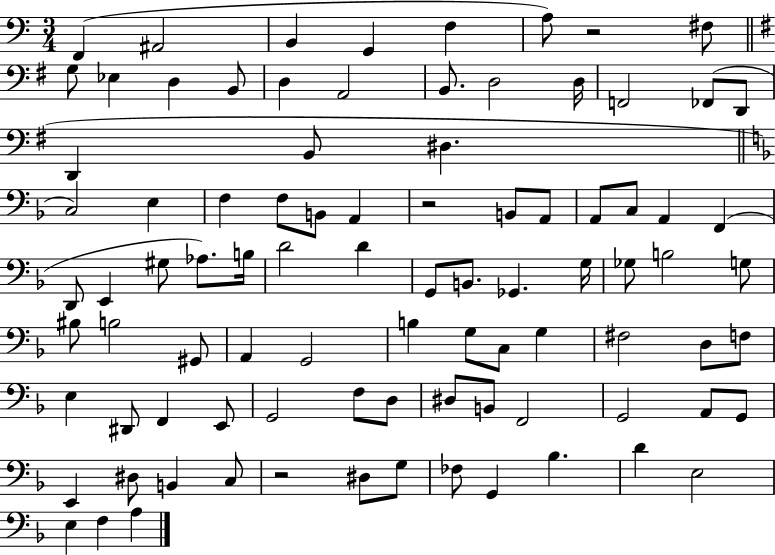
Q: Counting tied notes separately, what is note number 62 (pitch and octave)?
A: D#2